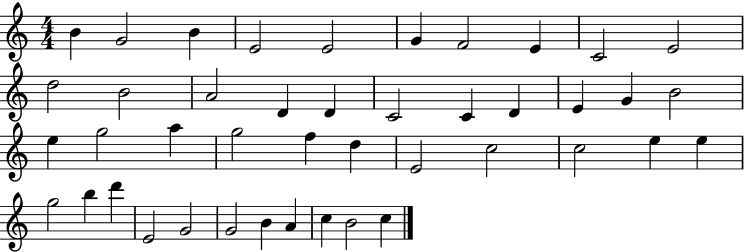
X:1
T:
M:4/4
L:1/8
K:C
B2 G4 B2 | E4 E4 | G2 F4 E2 | C4 E4 |
d4 B4 | A4 D2 D2 | C4 C2 D2 | E2 G2 B4 |
e2 g4 a2 | g4 f2 d2 | E4 c4 | c4 e2 e2 |
g4 b2 d'2 | E4 G4 | G4 B2 A2 | c2 B4 c2 |]